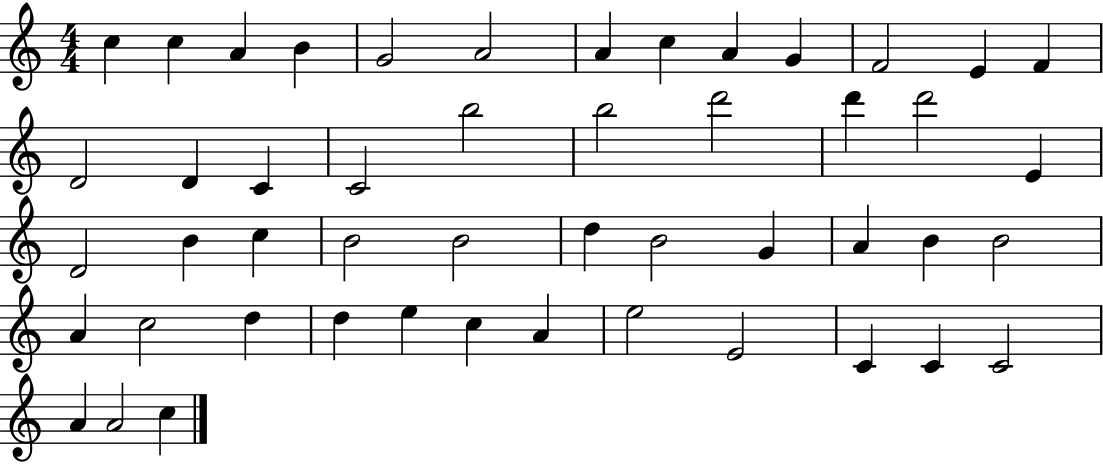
C5/q C5/q A4/q B4/q G4/h A4/h A4/q C5/q A4/q G4/q F4/h E4/q F4/q D4/h D4/q C4/q C4/h B5/h B5/h D6/h D6/q D6/h E4/q D4/h B4/q C5/q B4/h B4/h D5/q B4/h G4/q A4/q B4/q B4/h A4/q C5/h D5/q D5/q E5/q C5/q A4/q E5/h E4/h C4/q C4/q C4/h A4/q A4/h C5/q